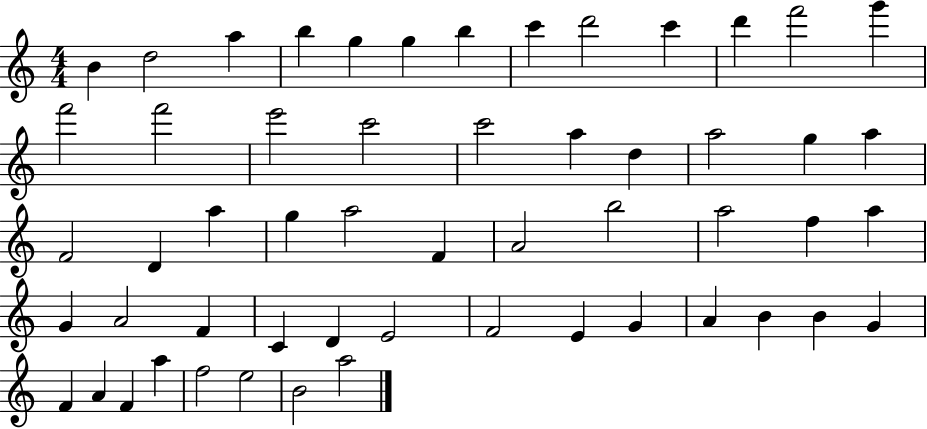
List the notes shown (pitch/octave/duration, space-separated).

B4/q D5/h A5/q B5/q G5/q G5/q B5/q C6/q D6/h C6/q D6/q F6/h G6/q F6/h F6/h E6/h C6/h C6/h A5/q D5/q A5/h G5/q A5/q F4/h D4/q A5/q G5/q A5/h F4/q A4/h B5/h A5/h F5/q A5/q G4/q A4/h F4/q C4/q D4/q E4/h F4/h E4/q G4/q A4/q B4/q B4/q G4/q F4/q A4/q F4/q A5/q F5/h E5/h B4/h A5/h